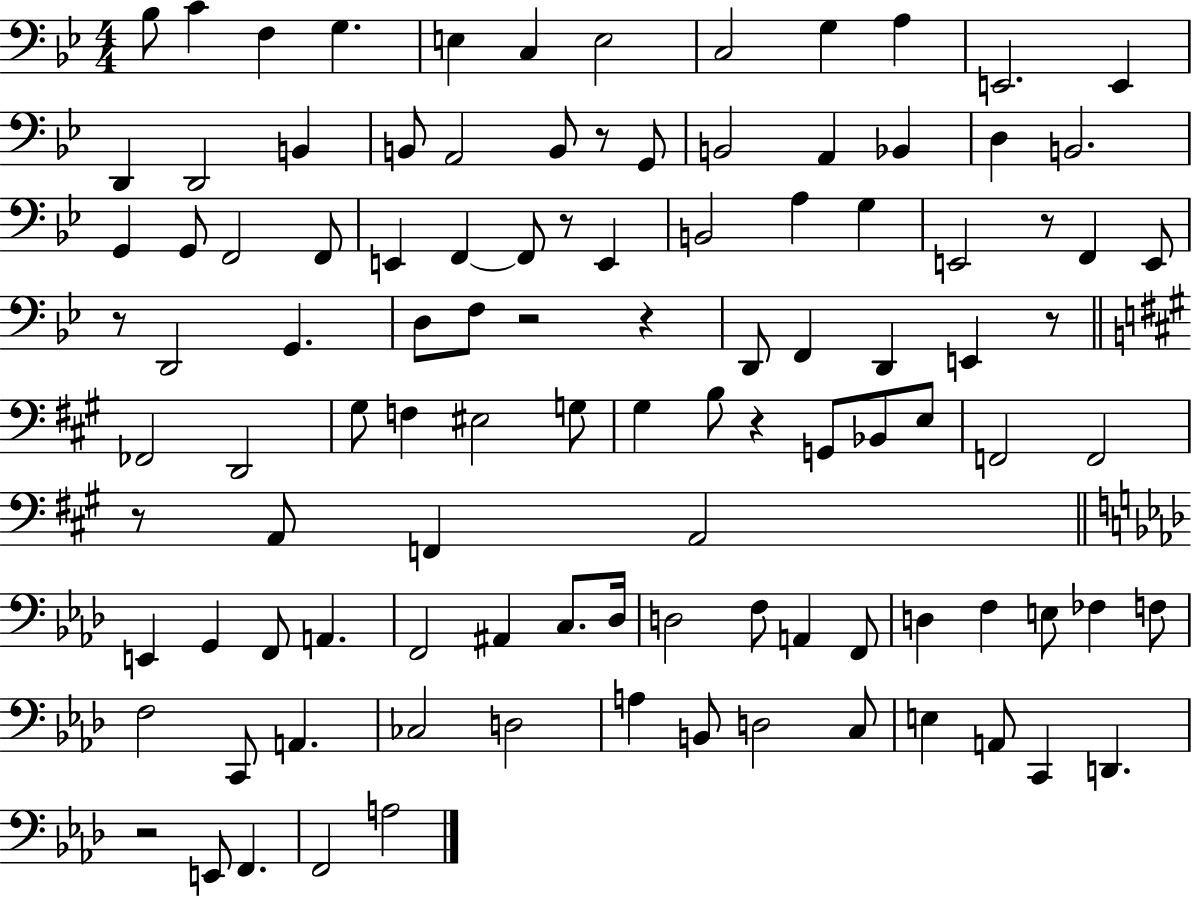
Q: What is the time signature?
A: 4/4